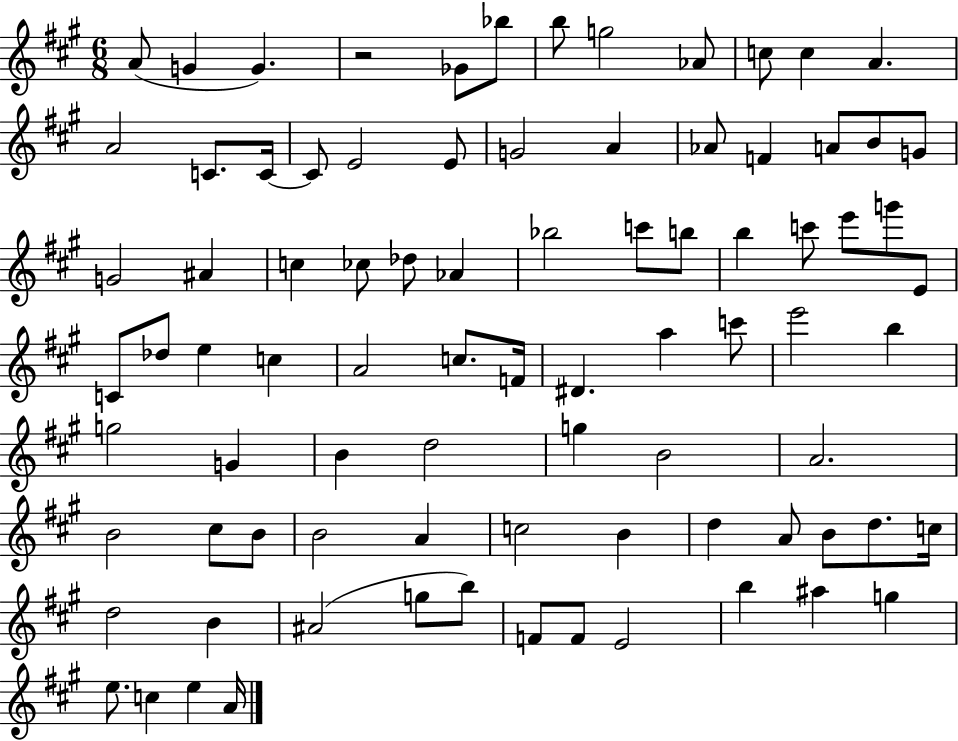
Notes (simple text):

A4/e G4/q G4/q. R/h Gb4/e Bb5/e B5/e G5/h Ab4/e C5/e C5/q A4/q. A4/h C4/e. C4/s C4/e E4/h E4/e G4/h A4/q Ab4/e F4/q A4/e B4/e G4/e G4/h A#4/q C5/q Cb5/e Db5/e Ab4/q Bb5/h C6/e B5/e B5/q C6/e E6/e G6/e E4/e C4/e Db5/e E5/q C5/q A4/h C5/e. F4/s D#4/q. A5/q C6/e E6/h B5/q G5/h G4/q B4/q D5/h G5/q B4/h A4/h. B4/h C#5/e B4/e B4/h A4/q C5/h B4/q D5/q A4/e B4/e D5/e. C5/s D5/h B4/q A#4/h G5/e B5/e F4/e F4/e E4/h B5/q A#5/q G5/q E5/e. C5/q E5/q A4/s